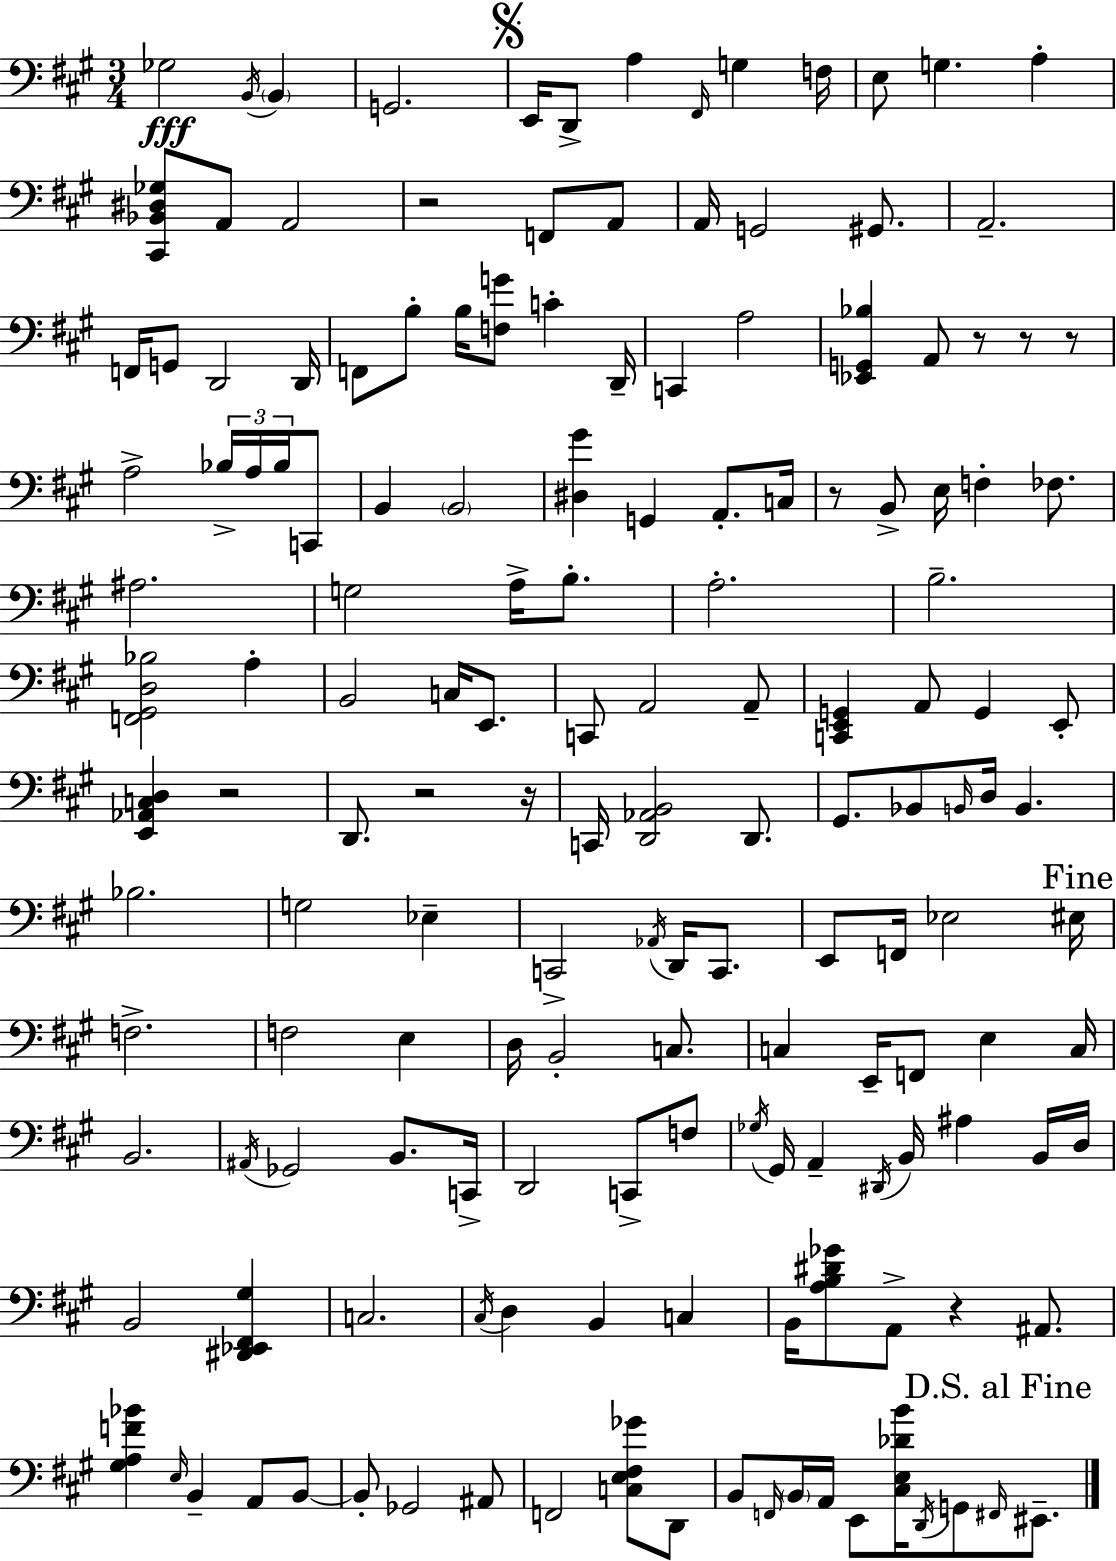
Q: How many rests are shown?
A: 9